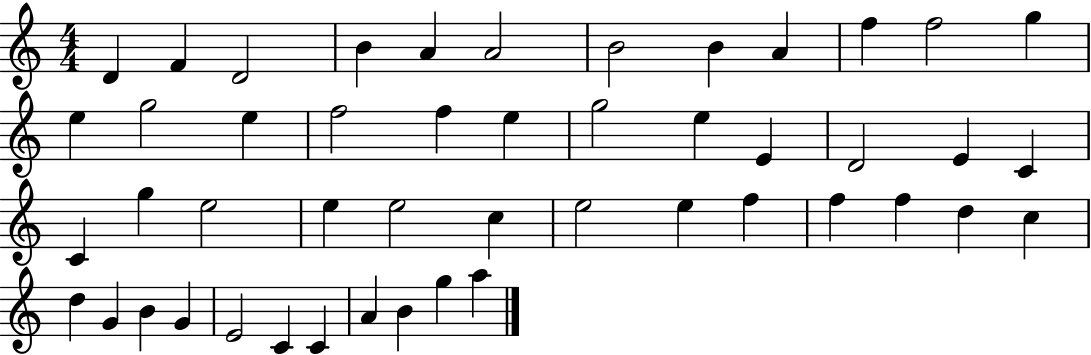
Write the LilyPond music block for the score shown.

{
  \clef treble
  \numericTimeSignature
  \time 4/4
  \key c \major
  d'4 f'4 d'2 | b'4 a'4 a'2 | b'2 b'4 a'4 | f''4 f''2 g''4 | \break e''4 g''2 e''4 | f''2 f''4 e''4 | g''2 e''4 e'4 | d'2 e'4 c'4 | \break c'4 g''4 e''2 | e''4 e''2 c''4 | e''2 e''4 f''4 | f''4 f''4 d''4 c''4 | \break d''4 g'4 b'4 g'4 | e'2 c'4 c'4 | a'4 b'4 g''4 a''4 | \bar "|."
}